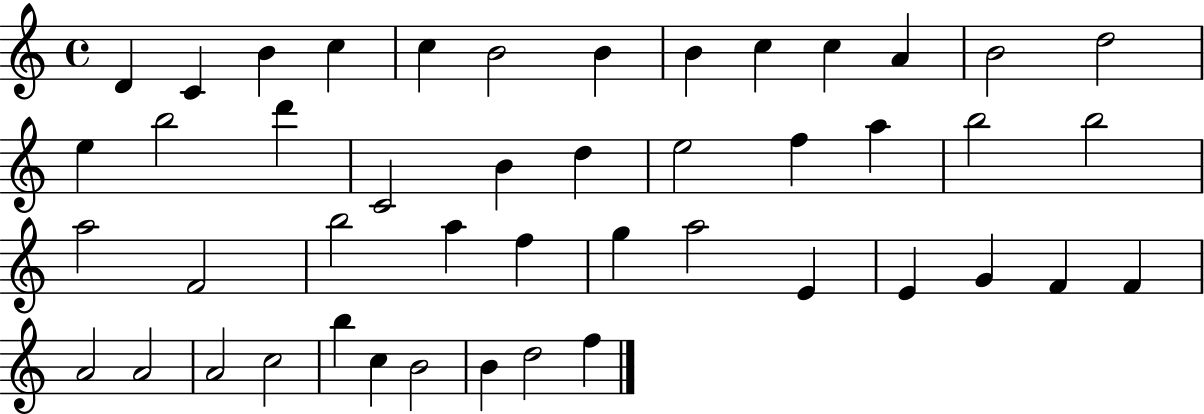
D4/q C4/q B4/q C5/q C5/q B4/h B4/q B4/q C5/q C5/q A4/q B4/h D5/h E5/q B5/h D6/q C4/h B4/q D5/q E5/h F5/q A5/q B5/h B5/h A5/h F4/h B5/h A5/q F5/q G5/q A5/h E4/q E4/q G4/q F4/q F4/q A4/h A4/h A4/h C5/h B5/q C5/q B4/h B4/q D5/h F5/q